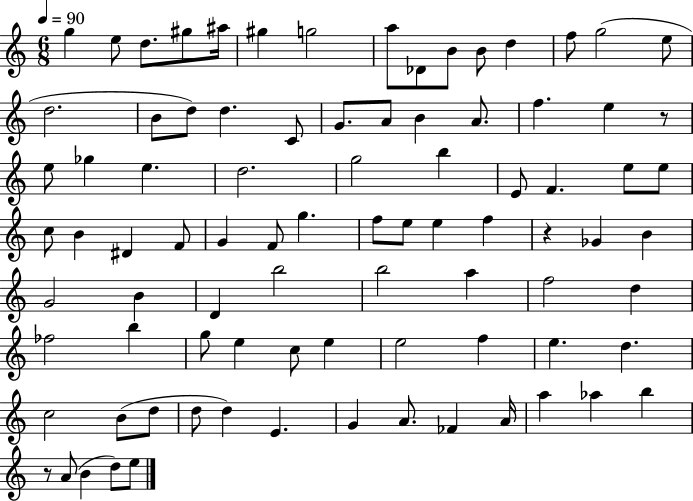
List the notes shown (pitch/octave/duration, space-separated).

G5/q E5/e D5/e. G#5/e A#5/s G#5/q G5/h A5/e Db4/e B4/e B4/e D5/q F5/e G5/h E5/e D5/h. B4/e D5/e D5/q. C4/e G4/e. A4/e B4/q A4/e. F5/q. E5/q R/e E5/e Gb5/q E5/q. D5/h. G5/h B5/q E4/e F4/q. E5/e E5/e C5/e B4/q D#4/q F4/e G4/q F4/e G5/q. F5/e E5/e E5/q F5/q R/q Gb4/q B4/q G4/h B4/q D4/q B5/h B5/h A5/q F5/h D5/q Fb5/h B5/q G5/e E5/q C5/e E5/q E5/h F5/q E5/q. D5/q. C5/h B4/e D5/e D5/e D5/q E4/q. G4/q A4/e. Fb4/q A4/s A5/q Ab5/q B5/q R/e A4/e B4/q D5/e E5/e